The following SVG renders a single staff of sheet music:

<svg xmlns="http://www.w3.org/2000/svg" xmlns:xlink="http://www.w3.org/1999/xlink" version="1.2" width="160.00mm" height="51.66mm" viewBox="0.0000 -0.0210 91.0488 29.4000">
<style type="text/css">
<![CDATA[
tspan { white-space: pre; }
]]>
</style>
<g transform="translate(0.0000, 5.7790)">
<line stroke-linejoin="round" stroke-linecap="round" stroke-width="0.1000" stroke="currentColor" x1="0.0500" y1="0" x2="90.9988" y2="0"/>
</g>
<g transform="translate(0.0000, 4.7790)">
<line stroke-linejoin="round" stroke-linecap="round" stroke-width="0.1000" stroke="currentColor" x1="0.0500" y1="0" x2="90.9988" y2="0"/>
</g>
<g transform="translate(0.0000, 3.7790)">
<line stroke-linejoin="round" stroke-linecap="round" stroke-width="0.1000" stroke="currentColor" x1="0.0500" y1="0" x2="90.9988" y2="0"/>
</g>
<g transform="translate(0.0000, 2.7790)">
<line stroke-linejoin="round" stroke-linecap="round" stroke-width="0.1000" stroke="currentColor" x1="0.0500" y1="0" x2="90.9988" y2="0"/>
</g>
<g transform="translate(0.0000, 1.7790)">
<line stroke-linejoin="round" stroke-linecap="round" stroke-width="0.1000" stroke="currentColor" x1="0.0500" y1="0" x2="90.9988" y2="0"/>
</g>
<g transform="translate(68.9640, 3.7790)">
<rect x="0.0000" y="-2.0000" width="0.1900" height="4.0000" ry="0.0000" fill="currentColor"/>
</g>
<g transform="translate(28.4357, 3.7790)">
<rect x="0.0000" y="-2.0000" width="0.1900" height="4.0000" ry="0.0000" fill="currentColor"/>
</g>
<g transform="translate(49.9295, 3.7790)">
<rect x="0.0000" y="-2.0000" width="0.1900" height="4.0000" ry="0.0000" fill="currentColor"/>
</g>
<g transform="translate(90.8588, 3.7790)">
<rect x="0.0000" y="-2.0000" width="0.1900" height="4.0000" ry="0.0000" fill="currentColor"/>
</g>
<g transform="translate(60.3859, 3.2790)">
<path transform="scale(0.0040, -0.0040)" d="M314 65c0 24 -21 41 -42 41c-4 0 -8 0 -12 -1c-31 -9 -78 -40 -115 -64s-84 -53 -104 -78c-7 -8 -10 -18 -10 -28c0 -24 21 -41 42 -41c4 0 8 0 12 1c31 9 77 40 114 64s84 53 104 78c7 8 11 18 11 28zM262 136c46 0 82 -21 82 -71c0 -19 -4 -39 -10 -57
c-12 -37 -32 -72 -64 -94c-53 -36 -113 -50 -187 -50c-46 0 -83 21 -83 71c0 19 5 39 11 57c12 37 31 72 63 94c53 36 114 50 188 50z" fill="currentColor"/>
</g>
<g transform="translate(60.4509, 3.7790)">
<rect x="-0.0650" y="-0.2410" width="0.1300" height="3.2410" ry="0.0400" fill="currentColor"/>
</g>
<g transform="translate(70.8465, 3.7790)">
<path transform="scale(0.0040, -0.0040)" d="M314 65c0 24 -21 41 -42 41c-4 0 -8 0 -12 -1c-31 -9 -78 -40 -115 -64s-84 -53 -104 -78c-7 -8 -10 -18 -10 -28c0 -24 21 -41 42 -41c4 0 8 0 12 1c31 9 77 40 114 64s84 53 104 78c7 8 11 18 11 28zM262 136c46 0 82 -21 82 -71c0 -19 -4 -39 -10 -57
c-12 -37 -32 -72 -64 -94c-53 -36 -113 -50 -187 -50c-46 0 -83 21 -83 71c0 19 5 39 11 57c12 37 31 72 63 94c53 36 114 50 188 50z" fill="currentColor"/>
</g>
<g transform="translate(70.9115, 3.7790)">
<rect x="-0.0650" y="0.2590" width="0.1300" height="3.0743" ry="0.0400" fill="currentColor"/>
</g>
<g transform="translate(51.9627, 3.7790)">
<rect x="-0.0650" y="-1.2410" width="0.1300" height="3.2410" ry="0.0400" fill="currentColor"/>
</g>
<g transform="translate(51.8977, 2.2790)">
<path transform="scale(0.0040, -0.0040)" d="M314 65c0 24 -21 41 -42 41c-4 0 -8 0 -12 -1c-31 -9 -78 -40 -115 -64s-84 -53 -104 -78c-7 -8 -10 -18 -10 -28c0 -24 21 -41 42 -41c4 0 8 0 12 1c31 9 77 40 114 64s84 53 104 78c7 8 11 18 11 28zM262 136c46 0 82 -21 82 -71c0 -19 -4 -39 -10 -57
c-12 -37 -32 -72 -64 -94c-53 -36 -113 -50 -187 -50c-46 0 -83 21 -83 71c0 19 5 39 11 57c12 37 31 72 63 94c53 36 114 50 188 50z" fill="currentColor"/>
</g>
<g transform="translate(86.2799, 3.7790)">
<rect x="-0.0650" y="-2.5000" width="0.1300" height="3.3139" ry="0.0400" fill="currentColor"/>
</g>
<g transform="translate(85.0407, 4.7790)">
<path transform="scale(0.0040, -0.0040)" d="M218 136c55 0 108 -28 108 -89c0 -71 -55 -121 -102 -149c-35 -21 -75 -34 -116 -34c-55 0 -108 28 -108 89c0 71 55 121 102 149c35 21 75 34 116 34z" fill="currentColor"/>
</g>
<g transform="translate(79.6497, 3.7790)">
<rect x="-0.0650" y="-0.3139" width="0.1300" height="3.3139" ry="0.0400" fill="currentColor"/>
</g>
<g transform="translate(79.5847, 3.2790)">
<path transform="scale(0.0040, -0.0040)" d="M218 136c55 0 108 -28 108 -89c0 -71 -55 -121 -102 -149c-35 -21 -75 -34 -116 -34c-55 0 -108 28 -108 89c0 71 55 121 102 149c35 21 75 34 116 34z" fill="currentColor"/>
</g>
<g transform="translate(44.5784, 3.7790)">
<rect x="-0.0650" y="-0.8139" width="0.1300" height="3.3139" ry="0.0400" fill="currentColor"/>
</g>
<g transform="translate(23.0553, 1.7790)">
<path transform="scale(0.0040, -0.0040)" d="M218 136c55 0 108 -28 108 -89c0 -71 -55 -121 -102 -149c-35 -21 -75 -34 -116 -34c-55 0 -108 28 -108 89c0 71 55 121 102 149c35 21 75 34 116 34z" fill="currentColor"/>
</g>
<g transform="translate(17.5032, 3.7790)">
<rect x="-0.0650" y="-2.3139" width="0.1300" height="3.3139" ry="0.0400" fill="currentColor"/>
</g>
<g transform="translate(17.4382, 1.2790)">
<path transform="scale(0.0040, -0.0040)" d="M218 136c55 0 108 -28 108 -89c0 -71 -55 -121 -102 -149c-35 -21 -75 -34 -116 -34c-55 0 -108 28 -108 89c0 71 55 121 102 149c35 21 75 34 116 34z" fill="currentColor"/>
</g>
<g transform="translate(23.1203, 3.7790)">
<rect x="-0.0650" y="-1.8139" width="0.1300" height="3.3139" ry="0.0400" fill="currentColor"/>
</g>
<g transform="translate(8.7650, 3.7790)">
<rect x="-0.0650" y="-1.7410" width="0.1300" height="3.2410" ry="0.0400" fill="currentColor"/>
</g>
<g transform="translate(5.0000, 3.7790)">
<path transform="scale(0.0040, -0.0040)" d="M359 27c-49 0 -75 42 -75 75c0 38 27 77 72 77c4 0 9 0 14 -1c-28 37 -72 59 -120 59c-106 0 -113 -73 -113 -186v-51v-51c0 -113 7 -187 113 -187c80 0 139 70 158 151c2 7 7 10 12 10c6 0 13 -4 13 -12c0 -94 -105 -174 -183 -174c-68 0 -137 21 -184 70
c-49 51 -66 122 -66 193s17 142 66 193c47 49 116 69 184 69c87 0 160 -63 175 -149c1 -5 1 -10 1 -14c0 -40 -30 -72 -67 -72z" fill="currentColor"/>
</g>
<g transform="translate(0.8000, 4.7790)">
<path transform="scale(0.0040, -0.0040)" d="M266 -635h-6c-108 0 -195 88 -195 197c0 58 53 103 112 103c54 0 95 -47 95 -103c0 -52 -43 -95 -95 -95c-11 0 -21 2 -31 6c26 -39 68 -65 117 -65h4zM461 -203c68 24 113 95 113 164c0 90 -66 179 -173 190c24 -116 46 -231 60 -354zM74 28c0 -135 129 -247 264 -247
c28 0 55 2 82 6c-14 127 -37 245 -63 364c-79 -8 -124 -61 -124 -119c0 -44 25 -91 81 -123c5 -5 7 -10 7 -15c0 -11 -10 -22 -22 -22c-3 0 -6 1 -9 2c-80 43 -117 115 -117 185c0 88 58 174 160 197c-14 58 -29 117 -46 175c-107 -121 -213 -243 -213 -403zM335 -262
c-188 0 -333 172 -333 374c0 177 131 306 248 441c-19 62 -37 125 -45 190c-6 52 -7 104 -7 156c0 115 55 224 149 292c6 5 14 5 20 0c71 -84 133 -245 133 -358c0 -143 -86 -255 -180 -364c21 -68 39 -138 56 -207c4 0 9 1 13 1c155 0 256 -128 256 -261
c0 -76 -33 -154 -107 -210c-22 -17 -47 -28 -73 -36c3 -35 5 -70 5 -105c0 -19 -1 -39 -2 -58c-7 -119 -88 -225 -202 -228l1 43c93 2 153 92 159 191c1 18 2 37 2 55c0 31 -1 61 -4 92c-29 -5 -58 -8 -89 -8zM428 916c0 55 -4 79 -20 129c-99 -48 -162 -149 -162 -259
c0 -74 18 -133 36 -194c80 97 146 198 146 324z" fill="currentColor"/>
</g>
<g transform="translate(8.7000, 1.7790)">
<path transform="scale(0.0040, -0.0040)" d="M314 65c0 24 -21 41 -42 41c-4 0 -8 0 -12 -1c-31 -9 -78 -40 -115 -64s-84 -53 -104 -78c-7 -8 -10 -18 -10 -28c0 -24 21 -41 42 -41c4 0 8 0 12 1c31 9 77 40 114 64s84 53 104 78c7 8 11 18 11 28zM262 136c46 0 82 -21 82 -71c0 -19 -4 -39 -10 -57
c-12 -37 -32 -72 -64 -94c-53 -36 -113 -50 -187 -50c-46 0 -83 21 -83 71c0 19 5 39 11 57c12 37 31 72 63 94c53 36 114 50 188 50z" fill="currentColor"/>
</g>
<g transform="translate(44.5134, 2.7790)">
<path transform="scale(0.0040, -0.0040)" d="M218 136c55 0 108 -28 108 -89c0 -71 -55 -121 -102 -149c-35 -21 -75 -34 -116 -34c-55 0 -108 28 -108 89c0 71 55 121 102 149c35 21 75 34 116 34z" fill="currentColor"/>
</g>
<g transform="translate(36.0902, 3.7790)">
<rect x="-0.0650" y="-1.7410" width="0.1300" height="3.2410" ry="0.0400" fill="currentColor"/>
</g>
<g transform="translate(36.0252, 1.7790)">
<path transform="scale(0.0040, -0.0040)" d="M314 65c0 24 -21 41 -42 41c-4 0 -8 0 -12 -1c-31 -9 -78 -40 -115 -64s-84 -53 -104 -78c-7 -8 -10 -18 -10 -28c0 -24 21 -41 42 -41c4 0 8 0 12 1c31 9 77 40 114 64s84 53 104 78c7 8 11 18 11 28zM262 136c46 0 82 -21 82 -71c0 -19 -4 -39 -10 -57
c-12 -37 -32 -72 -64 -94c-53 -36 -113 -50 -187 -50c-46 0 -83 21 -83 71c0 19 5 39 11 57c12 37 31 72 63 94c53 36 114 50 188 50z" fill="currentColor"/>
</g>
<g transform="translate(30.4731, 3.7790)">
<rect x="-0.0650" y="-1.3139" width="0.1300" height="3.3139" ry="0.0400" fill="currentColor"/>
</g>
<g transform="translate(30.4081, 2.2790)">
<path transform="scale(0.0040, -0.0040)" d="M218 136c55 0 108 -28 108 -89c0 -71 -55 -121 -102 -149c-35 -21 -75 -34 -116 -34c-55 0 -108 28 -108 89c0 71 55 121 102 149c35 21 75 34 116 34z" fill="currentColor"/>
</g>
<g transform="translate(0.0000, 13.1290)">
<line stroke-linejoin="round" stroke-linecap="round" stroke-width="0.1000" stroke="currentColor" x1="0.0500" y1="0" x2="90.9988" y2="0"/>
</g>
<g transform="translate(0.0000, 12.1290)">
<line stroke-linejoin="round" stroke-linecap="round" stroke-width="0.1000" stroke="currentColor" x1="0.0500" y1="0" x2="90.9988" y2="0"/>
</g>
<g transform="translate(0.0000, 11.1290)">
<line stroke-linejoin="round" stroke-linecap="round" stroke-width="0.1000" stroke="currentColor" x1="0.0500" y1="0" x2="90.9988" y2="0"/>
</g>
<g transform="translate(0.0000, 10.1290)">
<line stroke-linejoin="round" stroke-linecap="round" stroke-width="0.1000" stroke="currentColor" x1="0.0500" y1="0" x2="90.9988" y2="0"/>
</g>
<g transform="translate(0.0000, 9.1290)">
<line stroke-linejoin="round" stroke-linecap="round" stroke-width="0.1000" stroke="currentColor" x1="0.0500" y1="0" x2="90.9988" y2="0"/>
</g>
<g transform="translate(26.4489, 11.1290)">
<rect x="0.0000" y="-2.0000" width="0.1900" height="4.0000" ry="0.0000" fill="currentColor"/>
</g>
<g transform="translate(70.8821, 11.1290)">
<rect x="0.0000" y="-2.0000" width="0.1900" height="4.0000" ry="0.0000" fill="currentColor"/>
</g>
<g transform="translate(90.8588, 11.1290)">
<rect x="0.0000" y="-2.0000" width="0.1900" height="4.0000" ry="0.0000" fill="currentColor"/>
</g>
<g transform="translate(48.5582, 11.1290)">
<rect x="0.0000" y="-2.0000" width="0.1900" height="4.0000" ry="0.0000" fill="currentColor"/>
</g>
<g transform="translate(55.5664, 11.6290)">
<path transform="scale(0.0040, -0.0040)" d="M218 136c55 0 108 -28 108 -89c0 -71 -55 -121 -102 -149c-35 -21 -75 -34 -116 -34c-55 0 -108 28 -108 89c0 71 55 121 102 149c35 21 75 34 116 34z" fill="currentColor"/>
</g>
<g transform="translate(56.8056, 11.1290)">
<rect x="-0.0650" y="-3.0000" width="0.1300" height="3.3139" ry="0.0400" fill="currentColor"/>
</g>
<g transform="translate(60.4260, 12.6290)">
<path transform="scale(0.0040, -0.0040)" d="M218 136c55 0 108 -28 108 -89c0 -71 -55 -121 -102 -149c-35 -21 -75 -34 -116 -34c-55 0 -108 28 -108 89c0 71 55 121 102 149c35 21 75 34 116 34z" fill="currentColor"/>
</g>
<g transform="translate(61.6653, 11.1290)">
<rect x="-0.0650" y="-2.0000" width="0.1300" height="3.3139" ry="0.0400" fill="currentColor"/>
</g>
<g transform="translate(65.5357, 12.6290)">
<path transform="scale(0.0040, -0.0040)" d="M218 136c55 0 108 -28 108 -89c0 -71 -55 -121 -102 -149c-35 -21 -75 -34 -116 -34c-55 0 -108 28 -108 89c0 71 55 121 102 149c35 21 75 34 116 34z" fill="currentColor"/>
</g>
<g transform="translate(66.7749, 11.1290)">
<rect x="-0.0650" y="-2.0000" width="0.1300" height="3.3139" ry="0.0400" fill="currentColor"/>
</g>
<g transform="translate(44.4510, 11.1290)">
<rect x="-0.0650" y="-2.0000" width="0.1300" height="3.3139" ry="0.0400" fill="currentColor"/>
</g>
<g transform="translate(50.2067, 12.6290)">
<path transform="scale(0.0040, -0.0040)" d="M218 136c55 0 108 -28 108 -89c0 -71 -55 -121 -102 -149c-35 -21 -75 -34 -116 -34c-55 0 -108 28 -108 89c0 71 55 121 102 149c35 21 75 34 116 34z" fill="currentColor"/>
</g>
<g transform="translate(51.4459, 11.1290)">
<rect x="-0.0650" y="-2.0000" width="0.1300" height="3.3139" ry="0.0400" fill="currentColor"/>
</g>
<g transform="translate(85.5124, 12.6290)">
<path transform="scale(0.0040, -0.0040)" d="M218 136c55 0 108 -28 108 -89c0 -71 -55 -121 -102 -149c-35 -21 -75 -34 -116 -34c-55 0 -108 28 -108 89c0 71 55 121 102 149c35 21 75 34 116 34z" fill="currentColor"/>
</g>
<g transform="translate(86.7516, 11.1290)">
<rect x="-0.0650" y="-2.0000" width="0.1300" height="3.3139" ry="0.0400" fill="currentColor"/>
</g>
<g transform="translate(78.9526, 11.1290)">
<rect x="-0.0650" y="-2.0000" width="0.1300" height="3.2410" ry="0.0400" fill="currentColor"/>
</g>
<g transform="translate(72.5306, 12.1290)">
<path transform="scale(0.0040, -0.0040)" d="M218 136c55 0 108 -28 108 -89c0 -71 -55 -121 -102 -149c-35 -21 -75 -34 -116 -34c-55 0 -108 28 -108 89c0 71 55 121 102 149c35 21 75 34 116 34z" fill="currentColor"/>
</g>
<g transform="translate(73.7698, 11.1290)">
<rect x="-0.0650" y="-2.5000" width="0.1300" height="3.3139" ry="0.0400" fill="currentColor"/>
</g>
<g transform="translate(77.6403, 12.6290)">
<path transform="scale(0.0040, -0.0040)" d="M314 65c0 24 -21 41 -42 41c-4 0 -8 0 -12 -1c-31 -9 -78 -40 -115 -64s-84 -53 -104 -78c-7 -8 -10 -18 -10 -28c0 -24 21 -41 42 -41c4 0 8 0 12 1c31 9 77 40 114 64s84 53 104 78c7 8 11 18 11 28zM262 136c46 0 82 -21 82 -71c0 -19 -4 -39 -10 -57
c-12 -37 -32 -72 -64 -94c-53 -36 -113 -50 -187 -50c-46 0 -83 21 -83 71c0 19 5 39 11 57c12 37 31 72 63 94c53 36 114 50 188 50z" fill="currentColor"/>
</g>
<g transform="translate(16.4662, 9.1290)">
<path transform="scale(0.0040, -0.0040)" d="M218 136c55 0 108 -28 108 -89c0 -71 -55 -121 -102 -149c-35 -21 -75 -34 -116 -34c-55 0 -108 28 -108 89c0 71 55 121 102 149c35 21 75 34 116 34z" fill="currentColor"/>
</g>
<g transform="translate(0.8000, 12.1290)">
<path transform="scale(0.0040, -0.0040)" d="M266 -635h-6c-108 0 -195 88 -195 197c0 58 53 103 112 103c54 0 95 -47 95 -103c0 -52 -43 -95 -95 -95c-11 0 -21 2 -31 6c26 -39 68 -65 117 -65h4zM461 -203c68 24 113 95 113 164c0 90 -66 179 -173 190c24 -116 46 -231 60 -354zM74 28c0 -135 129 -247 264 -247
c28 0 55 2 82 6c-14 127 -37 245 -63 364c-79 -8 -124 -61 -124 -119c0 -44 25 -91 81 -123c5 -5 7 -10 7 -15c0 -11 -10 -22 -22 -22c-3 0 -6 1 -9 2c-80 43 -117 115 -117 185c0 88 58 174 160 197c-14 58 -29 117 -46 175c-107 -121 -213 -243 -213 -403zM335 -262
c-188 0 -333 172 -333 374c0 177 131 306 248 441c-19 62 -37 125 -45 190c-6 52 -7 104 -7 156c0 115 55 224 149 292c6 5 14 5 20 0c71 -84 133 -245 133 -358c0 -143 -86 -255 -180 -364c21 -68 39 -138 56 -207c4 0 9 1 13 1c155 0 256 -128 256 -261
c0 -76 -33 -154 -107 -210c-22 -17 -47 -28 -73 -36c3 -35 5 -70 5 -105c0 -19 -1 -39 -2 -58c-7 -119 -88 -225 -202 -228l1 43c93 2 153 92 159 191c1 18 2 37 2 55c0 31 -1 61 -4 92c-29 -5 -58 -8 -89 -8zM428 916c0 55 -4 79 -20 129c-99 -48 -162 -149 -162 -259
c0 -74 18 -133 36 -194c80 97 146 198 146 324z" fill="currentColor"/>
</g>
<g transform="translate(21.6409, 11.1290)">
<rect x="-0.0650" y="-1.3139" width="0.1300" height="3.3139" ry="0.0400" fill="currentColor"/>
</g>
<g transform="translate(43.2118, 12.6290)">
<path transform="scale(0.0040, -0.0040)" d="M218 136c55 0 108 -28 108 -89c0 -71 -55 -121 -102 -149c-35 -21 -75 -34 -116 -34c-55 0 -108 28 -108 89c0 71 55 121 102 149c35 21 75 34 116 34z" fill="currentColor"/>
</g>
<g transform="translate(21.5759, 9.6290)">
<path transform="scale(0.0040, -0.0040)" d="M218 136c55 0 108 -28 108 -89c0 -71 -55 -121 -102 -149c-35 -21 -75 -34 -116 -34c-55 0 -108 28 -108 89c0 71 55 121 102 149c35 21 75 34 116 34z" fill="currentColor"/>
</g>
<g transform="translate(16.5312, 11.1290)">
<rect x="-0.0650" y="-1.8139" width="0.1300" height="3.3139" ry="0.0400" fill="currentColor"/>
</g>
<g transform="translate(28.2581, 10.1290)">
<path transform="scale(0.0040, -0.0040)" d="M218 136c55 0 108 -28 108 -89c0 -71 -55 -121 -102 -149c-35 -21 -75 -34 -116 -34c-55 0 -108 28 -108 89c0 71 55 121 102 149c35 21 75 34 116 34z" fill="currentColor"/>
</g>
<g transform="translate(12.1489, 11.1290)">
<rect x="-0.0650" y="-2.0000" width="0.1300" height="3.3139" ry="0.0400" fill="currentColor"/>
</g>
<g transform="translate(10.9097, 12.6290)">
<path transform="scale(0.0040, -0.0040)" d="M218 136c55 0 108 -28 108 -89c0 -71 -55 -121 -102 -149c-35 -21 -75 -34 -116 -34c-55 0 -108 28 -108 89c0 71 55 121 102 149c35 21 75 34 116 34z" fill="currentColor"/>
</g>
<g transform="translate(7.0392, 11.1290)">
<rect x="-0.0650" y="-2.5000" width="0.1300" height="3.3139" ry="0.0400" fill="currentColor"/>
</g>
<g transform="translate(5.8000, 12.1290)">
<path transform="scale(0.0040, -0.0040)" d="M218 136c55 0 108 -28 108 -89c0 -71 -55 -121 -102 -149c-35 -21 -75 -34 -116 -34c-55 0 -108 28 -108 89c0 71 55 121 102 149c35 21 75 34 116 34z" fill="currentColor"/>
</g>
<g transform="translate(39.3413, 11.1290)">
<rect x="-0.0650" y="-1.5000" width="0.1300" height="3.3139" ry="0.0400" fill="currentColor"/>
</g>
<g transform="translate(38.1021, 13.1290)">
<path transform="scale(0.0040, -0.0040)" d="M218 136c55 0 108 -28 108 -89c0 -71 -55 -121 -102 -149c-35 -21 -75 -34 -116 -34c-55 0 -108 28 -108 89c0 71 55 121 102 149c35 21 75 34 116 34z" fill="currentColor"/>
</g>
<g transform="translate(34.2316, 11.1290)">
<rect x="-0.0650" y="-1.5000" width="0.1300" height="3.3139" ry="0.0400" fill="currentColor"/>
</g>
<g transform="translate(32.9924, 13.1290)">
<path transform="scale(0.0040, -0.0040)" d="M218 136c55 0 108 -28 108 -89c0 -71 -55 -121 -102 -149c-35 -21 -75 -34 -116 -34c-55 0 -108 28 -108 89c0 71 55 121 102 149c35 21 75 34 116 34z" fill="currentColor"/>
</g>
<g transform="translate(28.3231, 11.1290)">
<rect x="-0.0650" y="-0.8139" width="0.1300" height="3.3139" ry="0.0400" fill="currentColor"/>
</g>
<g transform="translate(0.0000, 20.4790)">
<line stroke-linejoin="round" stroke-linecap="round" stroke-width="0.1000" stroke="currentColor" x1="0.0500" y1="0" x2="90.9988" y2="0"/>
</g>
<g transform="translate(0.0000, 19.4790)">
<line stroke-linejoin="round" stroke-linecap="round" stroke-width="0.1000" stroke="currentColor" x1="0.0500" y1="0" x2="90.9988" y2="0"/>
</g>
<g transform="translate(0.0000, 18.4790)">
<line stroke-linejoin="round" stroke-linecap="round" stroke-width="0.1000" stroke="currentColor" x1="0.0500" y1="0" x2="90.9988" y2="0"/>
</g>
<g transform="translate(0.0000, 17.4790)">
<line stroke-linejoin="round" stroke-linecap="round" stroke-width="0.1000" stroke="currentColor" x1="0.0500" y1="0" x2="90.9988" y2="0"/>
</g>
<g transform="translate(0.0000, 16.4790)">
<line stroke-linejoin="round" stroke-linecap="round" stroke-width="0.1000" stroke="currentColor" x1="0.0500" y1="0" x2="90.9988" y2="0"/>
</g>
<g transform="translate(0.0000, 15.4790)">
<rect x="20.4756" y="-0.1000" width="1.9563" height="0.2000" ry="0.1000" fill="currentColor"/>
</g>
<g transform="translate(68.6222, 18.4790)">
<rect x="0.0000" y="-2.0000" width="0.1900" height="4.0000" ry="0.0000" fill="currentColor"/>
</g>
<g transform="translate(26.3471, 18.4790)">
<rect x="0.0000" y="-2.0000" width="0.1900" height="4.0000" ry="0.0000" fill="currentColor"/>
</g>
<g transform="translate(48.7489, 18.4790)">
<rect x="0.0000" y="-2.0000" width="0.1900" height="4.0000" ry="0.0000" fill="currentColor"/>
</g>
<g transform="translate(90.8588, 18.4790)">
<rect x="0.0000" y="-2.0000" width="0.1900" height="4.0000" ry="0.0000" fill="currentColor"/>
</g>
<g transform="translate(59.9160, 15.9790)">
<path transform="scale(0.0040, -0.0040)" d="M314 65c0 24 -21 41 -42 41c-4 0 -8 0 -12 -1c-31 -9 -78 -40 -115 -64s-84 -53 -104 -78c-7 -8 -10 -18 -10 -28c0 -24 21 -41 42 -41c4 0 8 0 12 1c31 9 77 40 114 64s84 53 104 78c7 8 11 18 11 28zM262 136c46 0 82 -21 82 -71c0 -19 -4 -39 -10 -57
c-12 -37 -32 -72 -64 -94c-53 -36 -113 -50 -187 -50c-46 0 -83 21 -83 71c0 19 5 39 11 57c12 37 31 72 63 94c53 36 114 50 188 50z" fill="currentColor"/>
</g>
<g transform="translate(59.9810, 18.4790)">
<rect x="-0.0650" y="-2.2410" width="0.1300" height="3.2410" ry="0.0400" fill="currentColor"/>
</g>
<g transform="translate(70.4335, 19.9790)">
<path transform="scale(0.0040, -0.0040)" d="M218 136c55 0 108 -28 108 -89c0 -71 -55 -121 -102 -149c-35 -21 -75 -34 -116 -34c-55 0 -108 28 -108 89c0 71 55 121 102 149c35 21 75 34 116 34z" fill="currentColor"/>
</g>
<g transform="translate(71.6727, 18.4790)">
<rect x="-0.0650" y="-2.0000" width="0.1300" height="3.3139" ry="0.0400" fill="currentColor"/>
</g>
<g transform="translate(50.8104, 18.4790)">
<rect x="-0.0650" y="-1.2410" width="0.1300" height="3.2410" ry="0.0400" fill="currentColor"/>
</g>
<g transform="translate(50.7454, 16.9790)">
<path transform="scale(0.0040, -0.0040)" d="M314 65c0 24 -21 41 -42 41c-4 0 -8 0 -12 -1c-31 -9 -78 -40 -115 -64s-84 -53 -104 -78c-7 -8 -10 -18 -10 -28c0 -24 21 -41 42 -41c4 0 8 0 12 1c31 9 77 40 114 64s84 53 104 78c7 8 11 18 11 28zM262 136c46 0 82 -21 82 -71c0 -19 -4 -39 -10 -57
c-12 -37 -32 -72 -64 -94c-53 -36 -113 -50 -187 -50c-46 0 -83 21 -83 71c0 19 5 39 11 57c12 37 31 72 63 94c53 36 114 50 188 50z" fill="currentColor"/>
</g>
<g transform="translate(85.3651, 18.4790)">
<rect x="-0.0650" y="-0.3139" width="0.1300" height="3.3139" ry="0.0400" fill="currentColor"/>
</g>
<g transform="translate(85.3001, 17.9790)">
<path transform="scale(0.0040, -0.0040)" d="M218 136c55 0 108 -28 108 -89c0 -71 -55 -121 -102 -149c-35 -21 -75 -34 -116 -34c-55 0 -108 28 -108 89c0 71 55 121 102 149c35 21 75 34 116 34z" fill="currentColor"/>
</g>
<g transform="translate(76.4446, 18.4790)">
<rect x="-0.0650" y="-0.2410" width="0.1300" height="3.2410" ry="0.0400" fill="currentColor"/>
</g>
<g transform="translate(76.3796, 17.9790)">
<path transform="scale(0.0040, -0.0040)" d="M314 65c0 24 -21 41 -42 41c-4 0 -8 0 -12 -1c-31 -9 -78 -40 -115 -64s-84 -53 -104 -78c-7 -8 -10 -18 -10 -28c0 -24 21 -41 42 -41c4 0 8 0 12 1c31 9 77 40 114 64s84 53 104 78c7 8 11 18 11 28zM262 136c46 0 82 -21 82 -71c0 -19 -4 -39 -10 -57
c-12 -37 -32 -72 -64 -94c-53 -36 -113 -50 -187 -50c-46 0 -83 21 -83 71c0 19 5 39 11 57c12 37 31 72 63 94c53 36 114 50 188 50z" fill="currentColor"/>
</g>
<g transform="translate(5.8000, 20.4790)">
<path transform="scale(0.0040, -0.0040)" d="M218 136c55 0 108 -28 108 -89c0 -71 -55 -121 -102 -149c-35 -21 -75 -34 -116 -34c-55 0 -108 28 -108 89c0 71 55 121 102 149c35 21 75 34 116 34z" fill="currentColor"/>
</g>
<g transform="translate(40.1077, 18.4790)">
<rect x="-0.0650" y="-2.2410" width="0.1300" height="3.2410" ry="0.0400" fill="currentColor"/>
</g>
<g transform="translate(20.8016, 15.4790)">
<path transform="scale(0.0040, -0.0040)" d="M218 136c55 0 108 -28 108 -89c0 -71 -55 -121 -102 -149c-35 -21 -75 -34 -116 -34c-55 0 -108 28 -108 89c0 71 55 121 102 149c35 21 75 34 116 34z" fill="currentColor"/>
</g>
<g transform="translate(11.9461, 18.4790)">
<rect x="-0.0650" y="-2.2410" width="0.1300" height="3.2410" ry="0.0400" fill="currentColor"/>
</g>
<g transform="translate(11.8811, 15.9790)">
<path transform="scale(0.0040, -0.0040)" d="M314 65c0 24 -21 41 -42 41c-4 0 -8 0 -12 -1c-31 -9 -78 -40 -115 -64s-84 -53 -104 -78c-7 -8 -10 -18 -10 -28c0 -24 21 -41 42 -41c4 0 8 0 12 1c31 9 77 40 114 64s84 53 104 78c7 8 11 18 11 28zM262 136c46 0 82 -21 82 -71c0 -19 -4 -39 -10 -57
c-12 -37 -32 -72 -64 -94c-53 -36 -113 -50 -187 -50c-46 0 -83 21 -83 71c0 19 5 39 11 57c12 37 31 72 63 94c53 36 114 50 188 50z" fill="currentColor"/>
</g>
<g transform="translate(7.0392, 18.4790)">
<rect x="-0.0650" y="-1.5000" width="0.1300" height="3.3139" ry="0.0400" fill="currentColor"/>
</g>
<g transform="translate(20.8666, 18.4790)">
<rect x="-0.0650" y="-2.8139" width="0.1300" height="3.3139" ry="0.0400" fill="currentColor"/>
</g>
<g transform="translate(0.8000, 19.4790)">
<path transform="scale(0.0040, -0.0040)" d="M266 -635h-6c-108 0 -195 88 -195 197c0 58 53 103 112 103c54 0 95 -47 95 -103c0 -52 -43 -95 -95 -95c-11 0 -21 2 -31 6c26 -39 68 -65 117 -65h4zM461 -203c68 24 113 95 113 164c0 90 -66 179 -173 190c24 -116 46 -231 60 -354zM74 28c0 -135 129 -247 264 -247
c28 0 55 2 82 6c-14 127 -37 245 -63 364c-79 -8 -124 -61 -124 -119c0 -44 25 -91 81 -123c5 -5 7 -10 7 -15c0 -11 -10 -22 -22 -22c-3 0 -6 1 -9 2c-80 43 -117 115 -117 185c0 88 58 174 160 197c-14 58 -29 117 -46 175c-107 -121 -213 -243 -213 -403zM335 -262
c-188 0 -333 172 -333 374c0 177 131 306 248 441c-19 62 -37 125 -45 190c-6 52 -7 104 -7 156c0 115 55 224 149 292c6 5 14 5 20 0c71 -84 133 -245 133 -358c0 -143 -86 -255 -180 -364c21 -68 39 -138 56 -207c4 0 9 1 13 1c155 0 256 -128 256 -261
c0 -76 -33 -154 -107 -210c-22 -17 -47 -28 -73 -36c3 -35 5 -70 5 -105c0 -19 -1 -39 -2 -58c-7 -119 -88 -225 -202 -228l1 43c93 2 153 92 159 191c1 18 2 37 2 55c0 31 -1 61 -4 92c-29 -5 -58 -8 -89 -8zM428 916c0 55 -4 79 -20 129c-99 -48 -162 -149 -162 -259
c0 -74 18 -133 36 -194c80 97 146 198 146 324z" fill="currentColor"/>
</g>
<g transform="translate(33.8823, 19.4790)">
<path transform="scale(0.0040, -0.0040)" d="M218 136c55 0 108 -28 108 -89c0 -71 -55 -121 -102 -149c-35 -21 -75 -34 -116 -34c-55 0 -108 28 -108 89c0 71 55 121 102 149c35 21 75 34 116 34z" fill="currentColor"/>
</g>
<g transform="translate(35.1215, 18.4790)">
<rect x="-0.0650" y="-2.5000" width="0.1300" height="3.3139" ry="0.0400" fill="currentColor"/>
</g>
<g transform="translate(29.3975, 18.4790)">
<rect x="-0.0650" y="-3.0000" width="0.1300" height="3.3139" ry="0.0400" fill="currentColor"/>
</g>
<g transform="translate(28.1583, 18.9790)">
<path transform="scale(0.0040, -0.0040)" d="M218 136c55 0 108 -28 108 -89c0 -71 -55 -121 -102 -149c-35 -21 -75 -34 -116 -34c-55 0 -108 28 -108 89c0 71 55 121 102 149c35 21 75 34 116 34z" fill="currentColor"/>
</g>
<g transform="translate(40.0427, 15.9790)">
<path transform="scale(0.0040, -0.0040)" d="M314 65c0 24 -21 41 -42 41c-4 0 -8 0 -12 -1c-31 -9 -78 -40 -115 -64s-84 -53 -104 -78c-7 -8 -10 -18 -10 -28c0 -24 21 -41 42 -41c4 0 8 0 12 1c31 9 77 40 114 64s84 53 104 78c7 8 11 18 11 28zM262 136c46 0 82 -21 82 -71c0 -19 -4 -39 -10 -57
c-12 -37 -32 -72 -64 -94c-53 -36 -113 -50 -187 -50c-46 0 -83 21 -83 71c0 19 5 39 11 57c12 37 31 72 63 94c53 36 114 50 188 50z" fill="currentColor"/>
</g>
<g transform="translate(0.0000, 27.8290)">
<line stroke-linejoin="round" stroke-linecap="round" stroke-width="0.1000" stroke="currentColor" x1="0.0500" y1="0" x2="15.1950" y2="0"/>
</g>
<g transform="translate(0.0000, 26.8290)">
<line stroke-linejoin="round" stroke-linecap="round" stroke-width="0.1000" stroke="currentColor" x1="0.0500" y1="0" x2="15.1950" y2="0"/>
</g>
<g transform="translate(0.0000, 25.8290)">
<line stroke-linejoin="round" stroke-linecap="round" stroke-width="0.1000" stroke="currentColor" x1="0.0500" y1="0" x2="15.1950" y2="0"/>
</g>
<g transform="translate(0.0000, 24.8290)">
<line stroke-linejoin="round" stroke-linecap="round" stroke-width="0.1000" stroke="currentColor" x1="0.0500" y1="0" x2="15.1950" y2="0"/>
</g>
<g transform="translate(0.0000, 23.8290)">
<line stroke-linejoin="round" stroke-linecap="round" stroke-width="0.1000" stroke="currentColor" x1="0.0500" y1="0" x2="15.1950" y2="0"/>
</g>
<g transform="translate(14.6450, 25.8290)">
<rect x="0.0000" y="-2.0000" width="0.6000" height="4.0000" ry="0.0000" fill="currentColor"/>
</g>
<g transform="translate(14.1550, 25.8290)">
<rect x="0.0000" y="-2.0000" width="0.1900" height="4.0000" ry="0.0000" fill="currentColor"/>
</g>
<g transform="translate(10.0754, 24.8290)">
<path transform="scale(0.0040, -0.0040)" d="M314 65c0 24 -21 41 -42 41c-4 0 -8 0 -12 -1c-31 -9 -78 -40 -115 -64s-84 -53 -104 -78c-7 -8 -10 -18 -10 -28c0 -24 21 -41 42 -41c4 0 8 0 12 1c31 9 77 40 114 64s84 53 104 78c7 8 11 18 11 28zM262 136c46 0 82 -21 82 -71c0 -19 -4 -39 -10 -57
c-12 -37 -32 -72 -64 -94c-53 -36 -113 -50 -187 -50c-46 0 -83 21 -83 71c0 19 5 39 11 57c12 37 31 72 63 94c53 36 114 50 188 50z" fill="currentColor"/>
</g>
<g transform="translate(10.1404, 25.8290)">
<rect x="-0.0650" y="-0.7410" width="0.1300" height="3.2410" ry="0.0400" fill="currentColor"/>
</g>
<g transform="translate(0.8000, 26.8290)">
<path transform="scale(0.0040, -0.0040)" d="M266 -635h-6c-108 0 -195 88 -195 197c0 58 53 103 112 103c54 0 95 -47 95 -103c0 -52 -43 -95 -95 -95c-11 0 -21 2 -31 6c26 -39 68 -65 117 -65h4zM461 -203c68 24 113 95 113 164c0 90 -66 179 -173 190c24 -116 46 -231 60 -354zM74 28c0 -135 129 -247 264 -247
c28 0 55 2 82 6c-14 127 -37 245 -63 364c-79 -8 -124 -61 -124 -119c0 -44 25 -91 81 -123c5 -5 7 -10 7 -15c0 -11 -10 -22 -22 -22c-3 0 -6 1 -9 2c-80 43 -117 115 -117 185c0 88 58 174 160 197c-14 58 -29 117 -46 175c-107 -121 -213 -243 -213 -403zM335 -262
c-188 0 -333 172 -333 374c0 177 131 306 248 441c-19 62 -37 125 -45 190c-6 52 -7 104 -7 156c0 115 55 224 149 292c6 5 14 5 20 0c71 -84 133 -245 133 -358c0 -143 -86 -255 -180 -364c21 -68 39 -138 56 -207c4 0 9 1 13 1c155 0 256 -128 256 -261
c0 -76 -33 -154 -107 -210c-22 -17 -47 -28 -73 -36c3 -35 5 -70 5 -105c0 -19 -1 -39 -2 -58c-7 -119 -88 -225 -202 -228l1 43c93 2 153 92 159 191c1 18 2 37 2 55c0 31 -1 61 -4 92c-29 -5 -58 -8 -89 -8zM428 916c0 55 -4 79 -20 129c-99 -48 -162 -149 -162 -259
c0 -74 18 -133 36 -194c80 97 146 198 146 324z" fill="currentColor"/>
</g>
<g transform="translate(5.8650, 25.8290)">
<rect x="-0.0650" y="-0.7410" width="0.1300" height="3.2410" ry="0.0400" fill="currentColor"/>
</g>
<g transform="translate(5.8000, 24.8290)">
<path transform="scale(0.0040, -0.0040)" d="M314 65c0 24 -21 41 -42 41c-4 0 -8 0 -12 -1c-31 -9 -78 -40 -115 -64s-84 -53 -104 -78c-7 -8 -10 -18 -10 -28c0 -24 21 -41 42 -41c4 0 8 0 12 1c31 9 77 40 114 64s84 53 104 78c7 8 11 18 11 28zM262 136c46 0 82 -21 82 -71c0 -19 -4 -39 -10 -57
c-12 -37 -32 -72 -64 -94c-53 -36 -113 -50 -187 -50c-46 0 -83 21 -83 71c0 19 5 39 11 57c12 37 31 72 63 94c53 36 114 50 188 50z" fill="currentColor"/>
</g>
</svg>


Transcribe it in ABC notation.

X:1
T:
M:C
L:1/8
K:C
f4 g2 f2 | e2 f4 d2 | e4 c4 | B4 c2 G2 |
G2 F2 f2 e2 | d2 E2 E2 F2 | F2 A2 F2 F2 | G2 F4 F2 |
E2 g4 a2 | A2 G2 g4 | e4 g4 | F2 c4 c2 |
d4 d4 |]